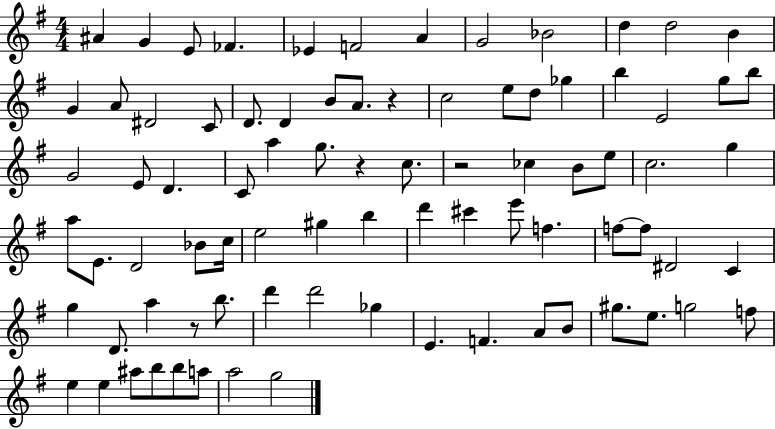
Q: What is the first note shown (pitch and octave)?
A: A#4